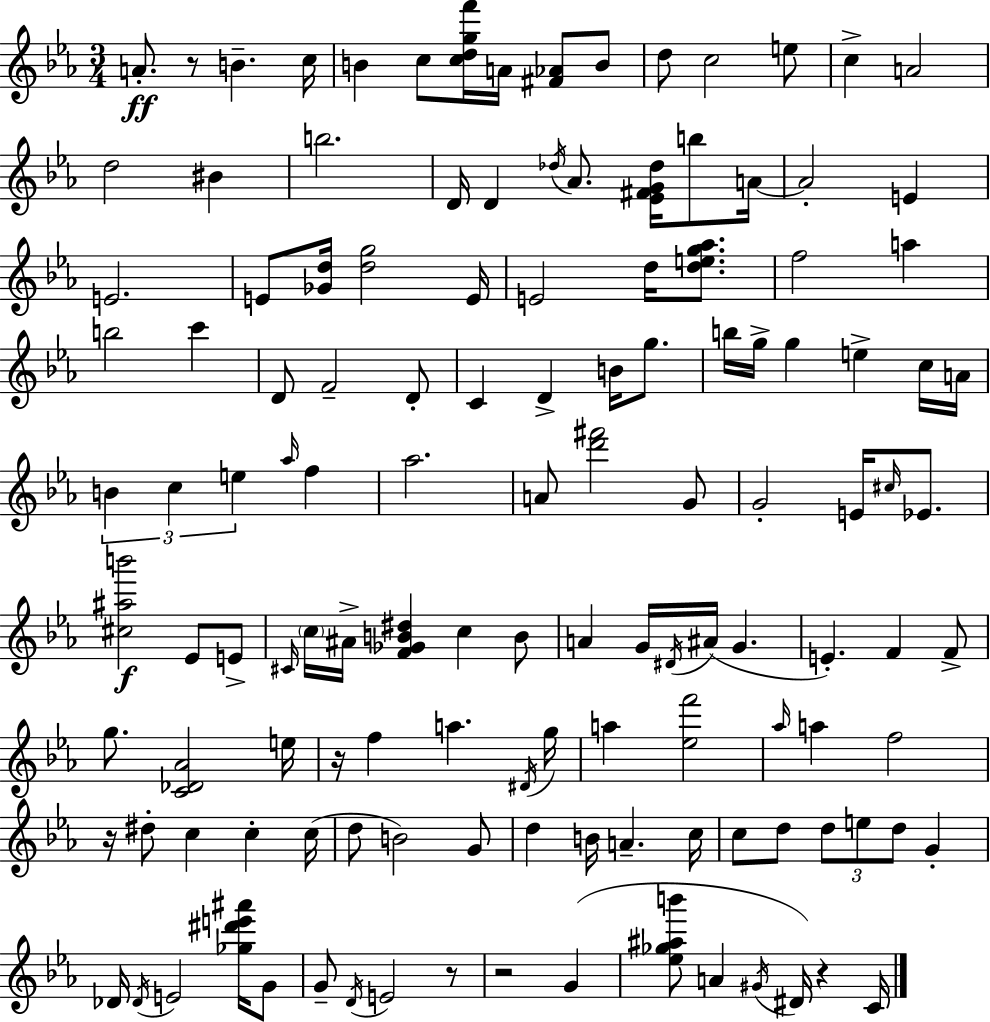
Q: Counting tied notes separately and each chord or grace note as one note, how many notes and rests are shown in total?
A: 130